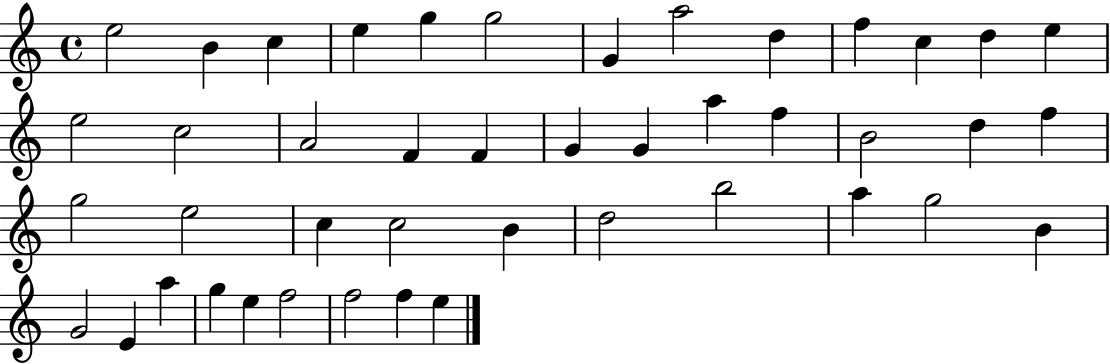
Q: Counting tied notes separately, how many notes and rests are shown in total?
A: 44